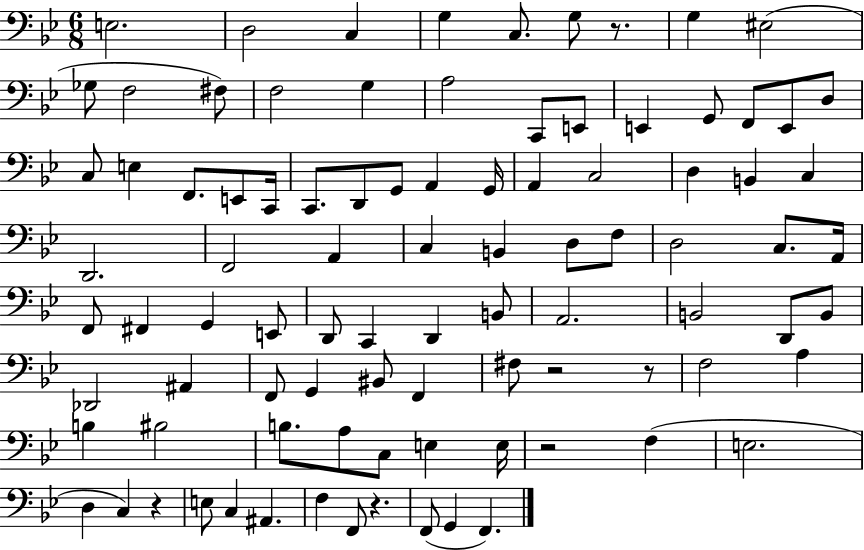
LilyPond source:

{
  \clef bass
  \numericTimeSignature
  \time 6/8
  \key bes \major
  e2. | d2 c4 | g4 c8. g8 r8. | g4 eis2( | \break ges8 f2 fis8) | f2 g4 | a2 c,8 e,8 | e,4 g,8 f,8 e,8 d8 | \break c8 e4 f,8. e,8 c,16 | c,8. d,8 g,8 a,4 g,16 | a,4 c2 | d4 b,4 c4 | \break d,2. | f,2 a,4 | c4 b,4 d8 f8 | d2 c8. a,16 | \break f,8 fis,4 g,4 e,8 | d,8 c,4 d,4 b,8 | a,2. | b,2 d,8 b,8 | \break des,2 ais,4 | f,8 g,4 bis,8 f,4 | fis8 r2 r8 | f2 a4 | \break b4 bis2 | b8. a8 c8 e4 e16 | r2 f4( | e2. | \break d4 c4) r4 | e8 c4 ais,4. | f4 f,8 r4. | f,8( g,4 f,4.) | \break \bar "|."
}